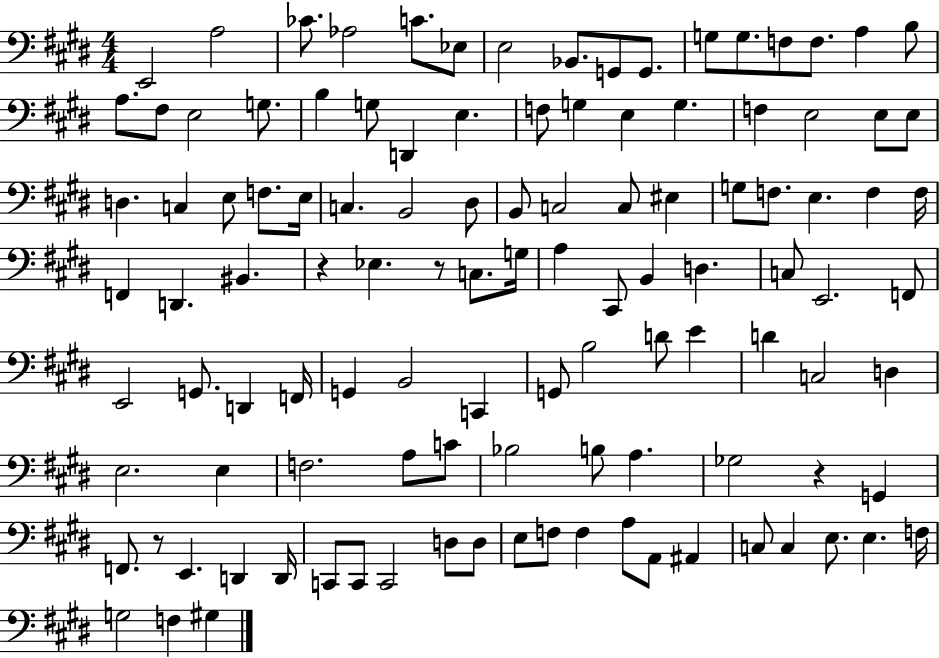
E2/h A3/h Cb4/e. Ab3/h C4/e. Eb3/e E3/h Bb2/e. G2/e G2/e. G3/e G3/e. F3/e F3/e. A3/q B3/e A3/e. F#3/e E3/h G3/e. B3/q G3/e D2/q E3/q. F3/e G3/q E3/q G3/q. F3/q E3/h E3/e E3/e D3/q. C3/q E3/e F3/e. E3/s C3/q. B2/h D#3/e B2/e C3/h C3/e E#3/q G3/e F3/e. E3/q. F3/q F3/s F2/q D2/q. B#2/q. R/q Eb3/q. R/e C3/e. G3/s A3/q C#2/e B2/q D3/q. C3/e E2/h. F2/e E2/h G2/e. D2/q F2/s G2/q B2/h C2/q G2/e B3/h D4/e E4/q D4/q C3/h D3/q E3/h. E3/q F3/h. A3/e C4/e Bb3/h B3/e A3/q. Gb3/h R/q G2/q F2/e. R/e E2/q. D2/q D2/s C2/e C2/e C2/h D3/e D3/e E3/e F3/e F3/q A3/e A2/e A#2/q C3/e C3/q E3/e. E3/q. F3/s G3/h F3/q G#3/q